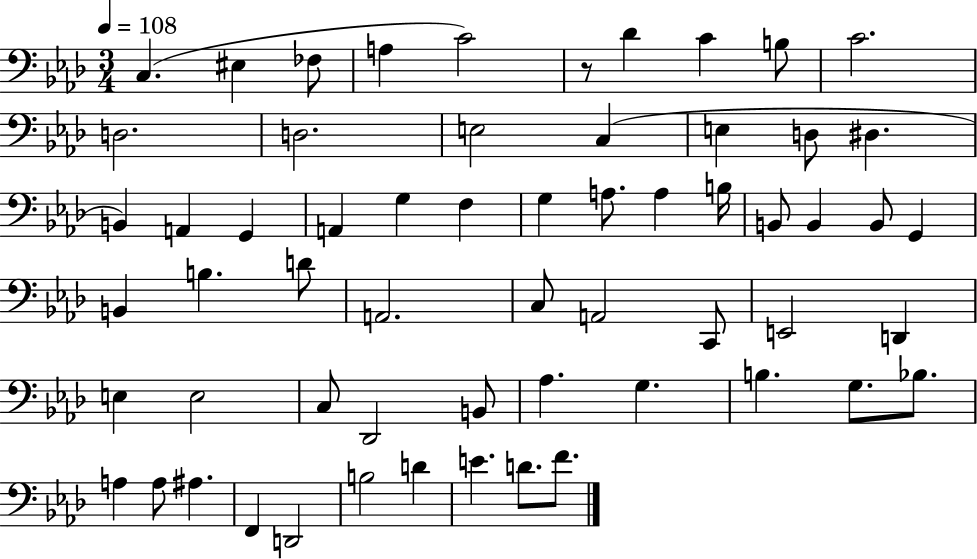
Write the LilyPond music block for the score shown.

{
  \clef bass
  \numericTimeSignature
  \time 3/4
  \key aes \major
  \tempo 4 = 108
  c4.( eis4 fes8 | a4 c'2) | r8 des'4 c'4 b8 | c'2. | \break d2. | d2. | e2 c4( | e4 d8 dis4. | \break b,4) a,4 g,4 | a,4 g4 f4 | g4 a8. a4 b16 | b,8 b,4 b,8 g,4 | \break b,4 b4. d'8 | a,2. | c8 a,2 c,8 | e,2 d,4 | \break e4 e2 | c8 des,2 b,8 | aes4. g4. | b4. g8. bes8. | \break a4 a8 ais4. | f,4 d,2 | b2 d'4 | e'4. d'8. f'8. | \break \bar "|."
}